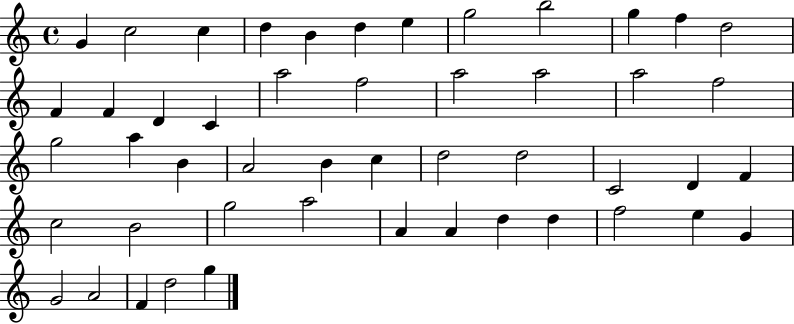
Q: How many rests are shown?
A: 0